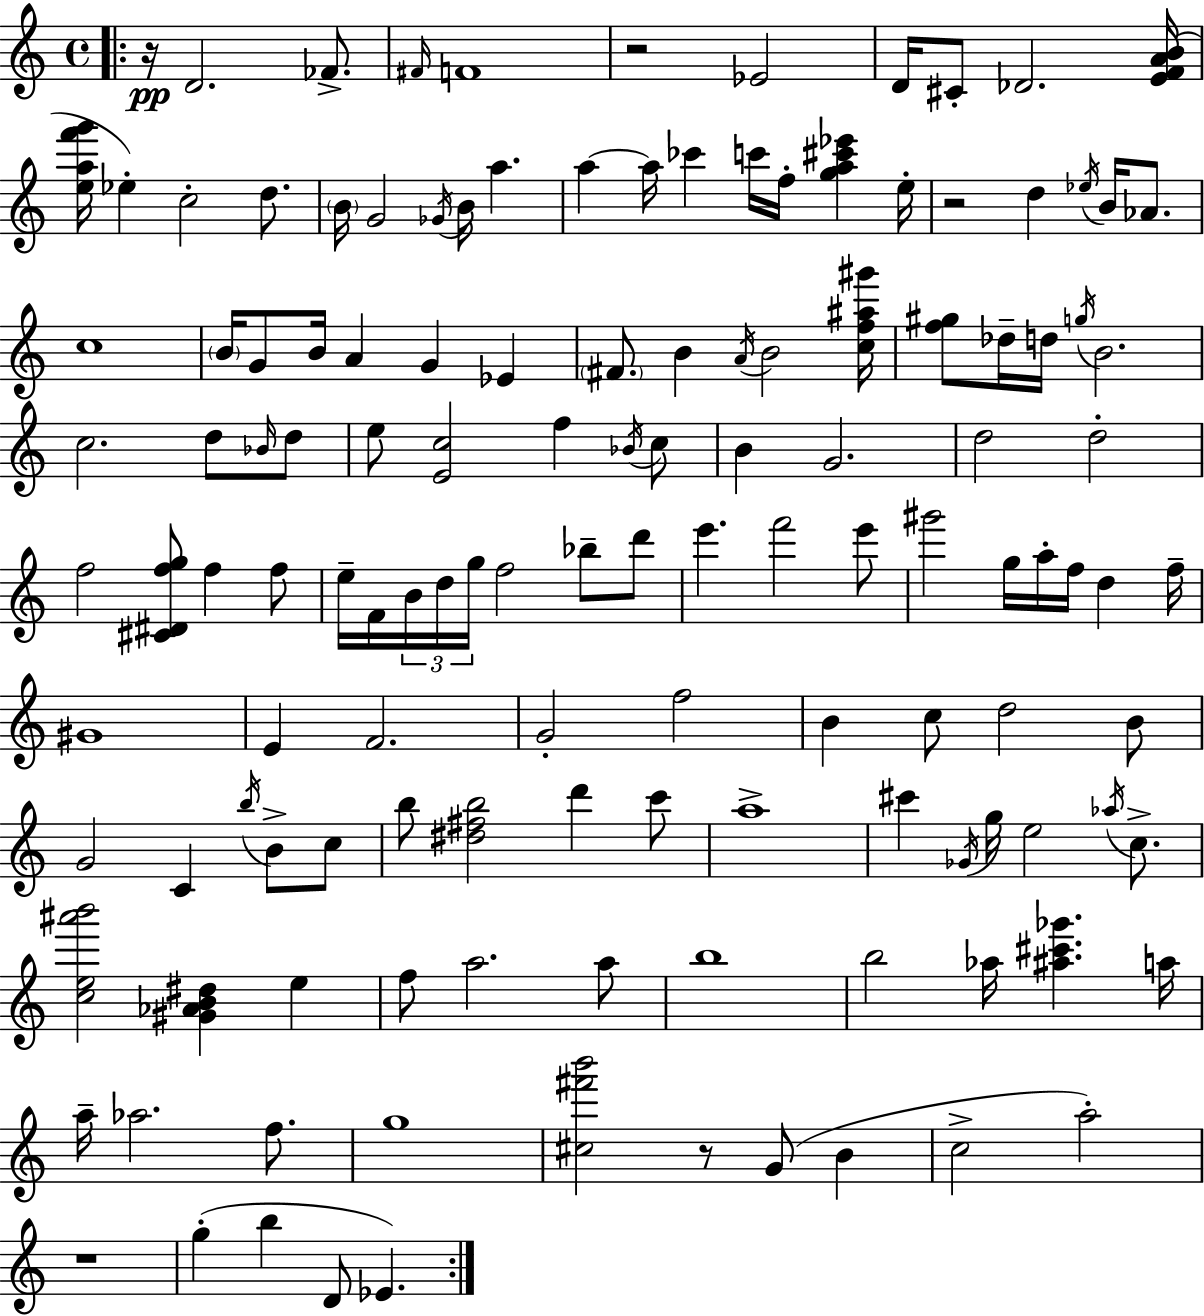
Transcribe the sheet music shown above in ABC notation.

X:1
T:
M:C
L:1/8
K:C
|: !pp!z/2 D6 !accent!_F3/2 | {^F/2} =F8 | z4 _E4 | D/2 .^C _D6 ([EFAB]/2 |
[eaf'g']/2 ._e2) .c4 d3/2 | B/2 G4 {/_G/2} B/2 a3 | a2- a/2 _c'2 =c'/2 .f/2 [ga^c'_e']2 .=e/2 | z4 d2 {/_e/2} B/2 _A3/2 |
c8 | B/2 G B/2 A2 G2 _E2 | ^F3/2 B2 {/A/2} B4 [c=f^a^g']/2 | [f^g] !tenuto!_d/2 =d/2 {/=g/2} B6 |
c6 d {_B/2} d | e [Ec]4 f2 {/_B/2} c | B2 G6 | d4 .d4 |
f4 [^C^Dfg] f2 f | !tenuto!e/2 F/2 (3B/2 d/2 g/2 f4 !tenuto!_b d' | e'3 f'4 e' | ^g'4 =g/2 .a/2 f/2 d2 !tenuto!f/2 |
^G8 | E2 F6 | .G4 f4 | B2 c d4 B |
G4 C2 {/b/2} !accent!B c | b [^d^fb]4 =d'2 c' | !accent!a8 | ^c'2 {/_G/2} =g/2 e4 {/_a/2} !accent!=c3/2 |
[ce^a'b']4 [^G_AB^d]2 e2 | f a6 a | b8 | b4 _a/2 [^a^c'_g']3 =a/2 |
!tenuto!a/2 _a6 f3/2 | g8 | [^c^f'b']4 z (G B2 | !accent!c4 .a4) |
z8 | (.g2 b2 D _E3) :|